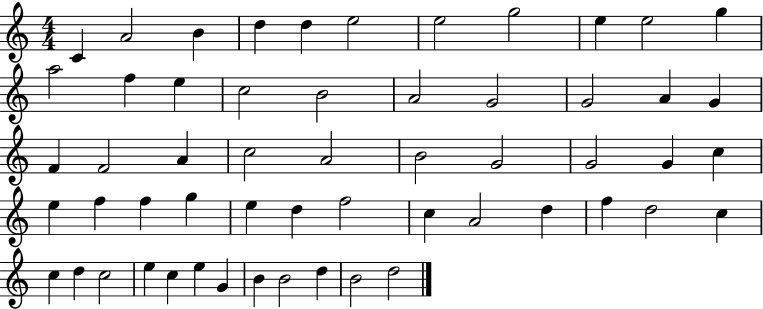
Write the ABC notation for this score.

X:1
T:
M:4/4
L:1/8
K:C
C2 A4 B2 | d2 d2 e4 | e4 g4 | e2 e4 g2 |
a4 f2 e2 | c4 B4 | A4 G4 | G4 A2 G2 |
F2 F4 A2 | c4 A4 | B4 G4 | G4 G2 c2 |
e2 f2 f2 g2 | e2 d2 f4 | c2 A4 d2 | f2 d4 c2 |
c2 d2 c4 | e2 c2 e2 G2 | B2 B4 d2 | B4 d4 |]